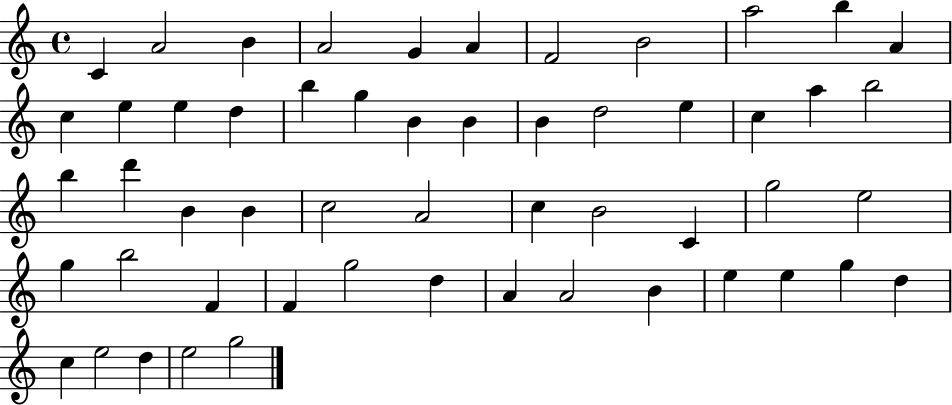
{
  \clef treble
  \time 4/4
  \defaultTimeSignature
  \key c \major
  c'4 a'2 b'4 | a'2 g'4 a'4 | f'2 b'2 | a''2 b''4 a'4 | \break c''4 e''4 e''4 d''4 | b''4 g''4 b'4 b'4 | b'4 d''2 e''4 | c''4 a''4 b''2 | \break b''4 d'''4 b'4 b'4 | c''2 a'2 | c''4 b'2 c'4 | g''2 e''2 | \break g''4 b''2 f'4 | f'4 g''2 d''4 | a'4 a'2 b'4 | e''4 e''4 g''4 d''4 | \break c''4 e''2 d''4 | e''2 g''2 | \bar "|."
}